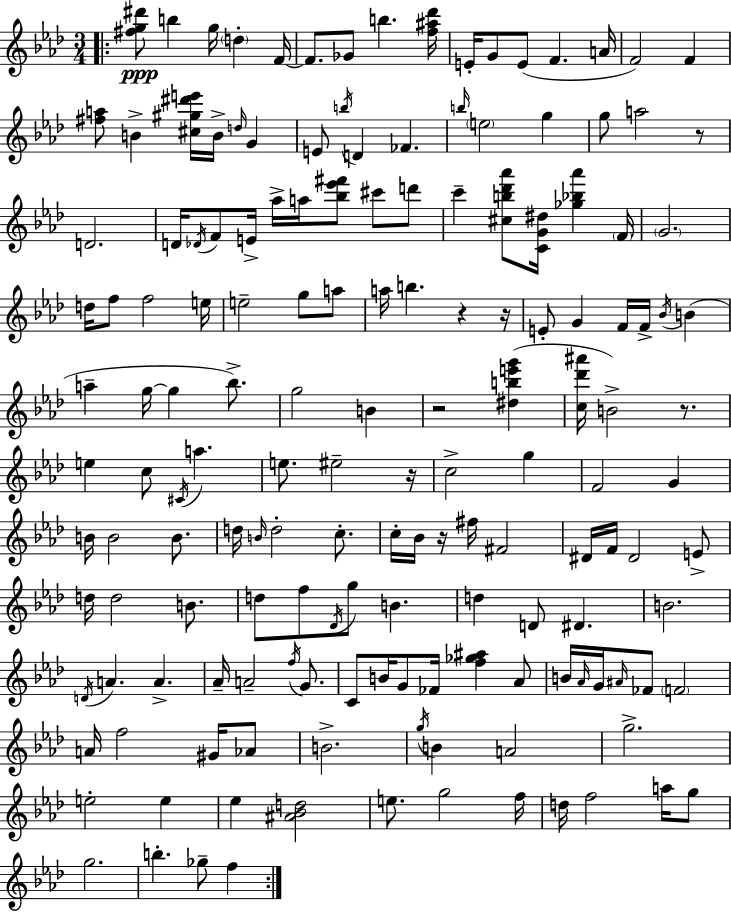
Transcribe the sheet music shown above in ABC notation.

X:1
T:
M:3/4
L:1/8
K:Fm
|: !ppp![^fg^d'] =b2 g/2 .=d2 =F/2- | F3/2 _G =b3 [f^ad']/2 | .=E/2 G (=E F3 =A/2 | F4) F2 |
[^f=a] !accent!=B2 [^c^g^d'=e']/2 !accent!=B/2 {=d/2} =G2 | =E {/=b/2} =D2 _F3 | {=b/2} =e4 g2 | g =a4 z |
=D6 | =D/2 {/_D/2} F !accent!=E/2 !accent!a/2 =a/2 [b_e'^f'] ^c' =d' | !tenuto!c'2 [^c=bd'a'] [=CG^d]/2 [_g_ba']2 F/2 | G6 |
=d/2 f f4 =e/2 | !tenuto!=e4 g =a | =a/2 =b3 z2 z/2 | .=E G2 F/2 !accent!F/2 {/B/2} (=B2 |
!tenuto!=a2 g/2- g2 !accent!b3/2) | g4 =B2 | z4 ([^d=b=e'g']2 | [cd'^a']/2 !accent!=B4) z3/2 |
=e2 c {/^C/2} =a3 | =e3/2 !tenuto!^e4 z/2 | !accent!c4 g2 | F4 G2 |
=B/2 =B4 =B3/2 | =d/2 {=B/2} .=d4 .c3/2 | .c/2 B/2 z/2 ^f/2 ^F4 | ^D/2 F/2 ^D4 !accent!=E |
=d/2 =d4 =B3/2 | =d f {/_D/2} g =B3 | =d2 =D ^D3 | =B6 |
{/=D/2} =A3 !accent!=A3 | !tenuto!A/2 !tenuto!=A4 {/f/2} G3/2 | C =B/2 G _F/2 [=f_g^a]2 _A | =B/2 {A/2} G/2 {^A/2} _F =F4 |
=A/2 f4 ^G/2 _A | !accent!=B6 | {/g/2} =B2 =A4 | !accent!g6 |
.=e4 =e2 | e2 [^AB=d]4 | =e3/2 g4 f/2 | =d/2 f4 =a/2 g |
g6 | .=b3 !tenuto!_g f2 :|